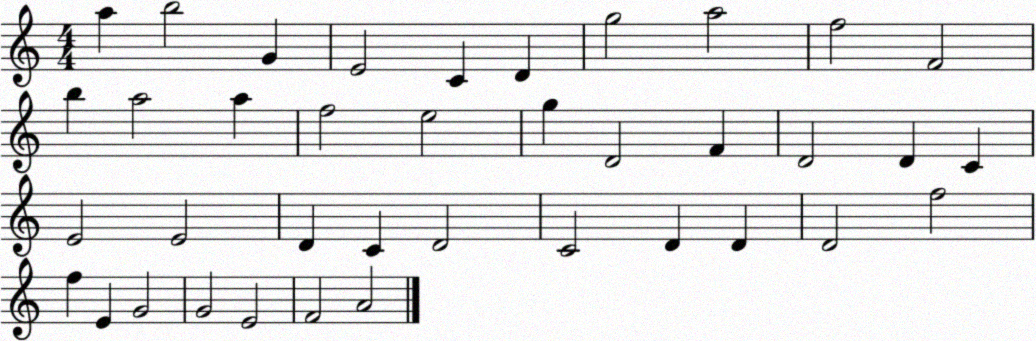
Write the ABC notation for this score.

X:1
T:
M:4/4
L:1/8
K:C
a2 b4 G2 | E4 C2 D2 | g4 a4 | f4 F4 |
b2 a4 a2 | f4 e4 | g2 D4 F2 | D4 D2 C2 |
E4 E4 | D2 C2 D4 | C4 D2 D2 | D4 f4 |
f2 E2 G4 | G4 E4 | F4 A4 |]